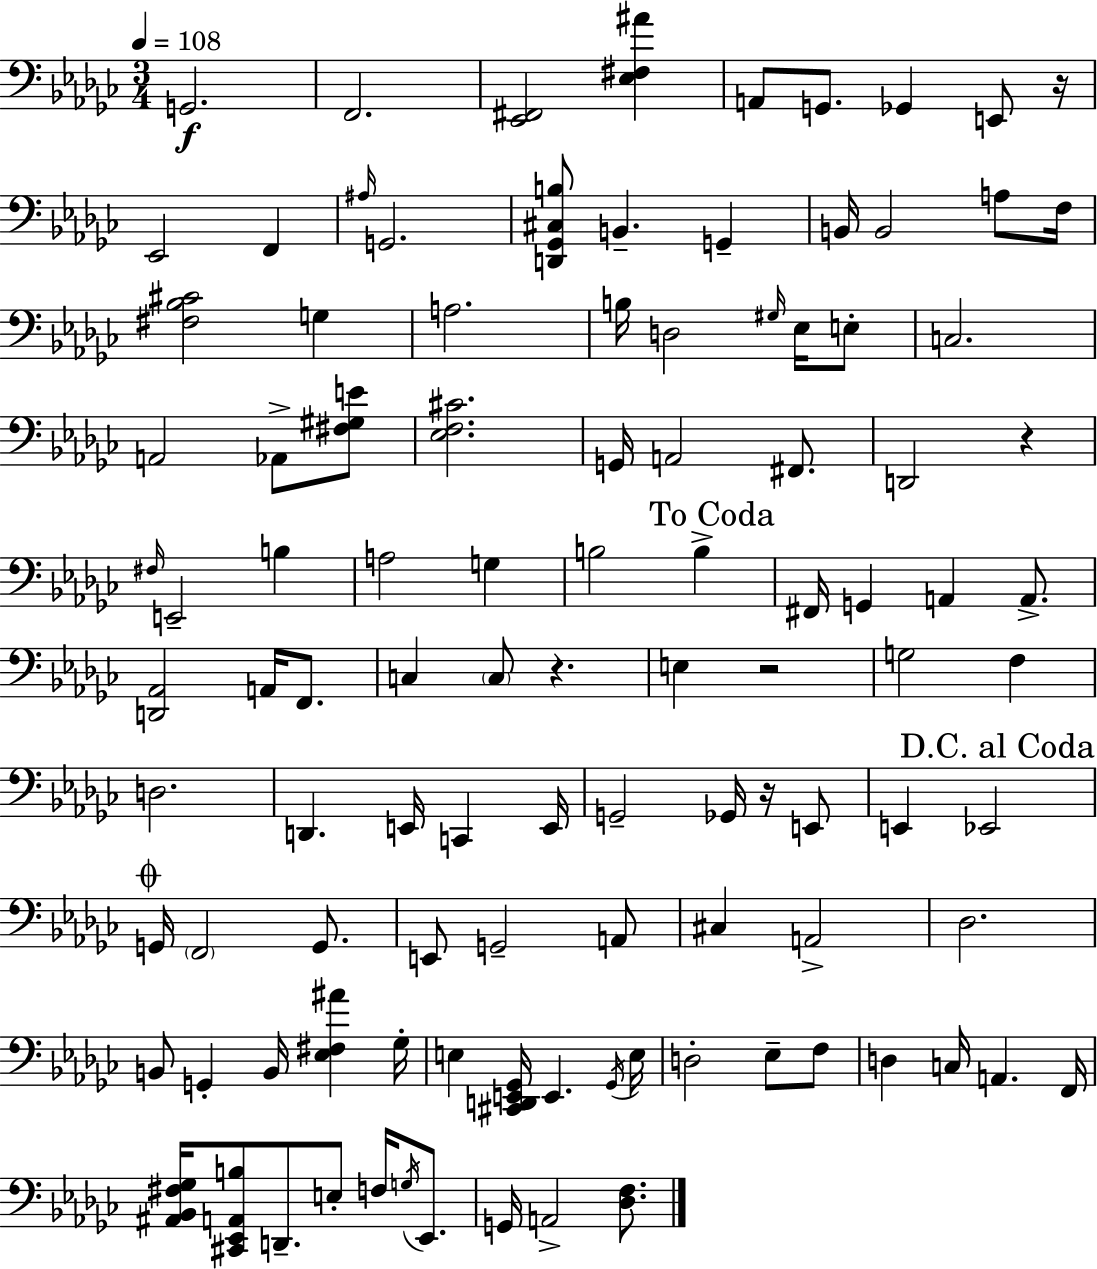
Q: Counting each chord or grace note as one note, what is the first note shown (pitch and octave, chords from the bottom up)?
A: G2